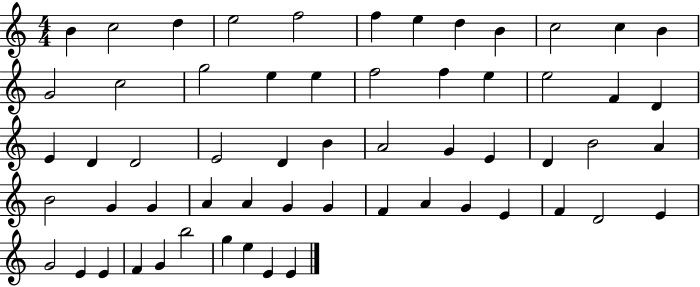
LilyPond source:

{
  \clef treble
  \numericTimeSignature
  \time 4/4
  \key c \major
  b'4 c''2 d''4 | e''2 f''2 | f''4 e''4 d''4 b'4 | c''2 c''4 b'4 | \break g'2 c''2 | g''2 e''4 e''4 | f''2 f''4 e''4 | e''2 f'4 d'4 | \break e'4 d'4 d'2 | e'2 d'4 b'4 | a'2 g'4 e'4 | d'4 b'2 a'4 | \break b'2 g'4 g'4 | a'4 a'4 g'4 g'4 | f'4 a'4 g'4 e'4 | f'4 d'2 e'4 | \break g'2 e'4 e'4 | f'4 g'4 b''2 | g''4 e''4 e'4 e'4 | \bar "|."
}